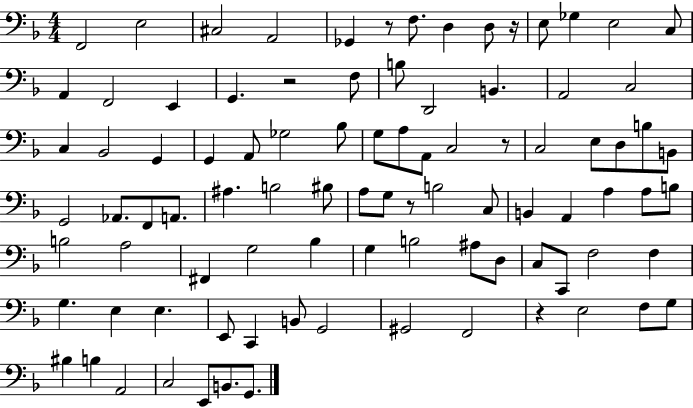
F2/h E3/h C#3/h A2/h Gb2/q R/e F3/e. D3/q D3/e R/s E3/e Gb3/q E3/h C3/e A2/q F2/h E2/q G2/q. R/h F3/e B3/e D2/h B2/q. A2/h C3/h C3/q Bb2/h G2/q G2/q A2/e Gb3/h Bb3/e G3/e A3/e A2/e C3/h R/e C3/h E3/e D3/e B3/e B2/e G2/h Ab2/e. F2/e A2/e. A#3/q. B3/h B#3/e A3/e G3/e R/e B3/h C3/e B2/q A2/q A3/q A3/e B3/e B3/h A3/h F#2/q G3/h Bb3/q G3/q B3/h A#3/e D3/e C3/e C2/e F3/h F3/q G3/q. E3/q E3/q. E2/e C2/q B2/e G2/h G#2/h F2/h R/q E3/h F3/e G3/e B#3/q B3/q A2/h C3/h E2/e B2/e. G2/e.